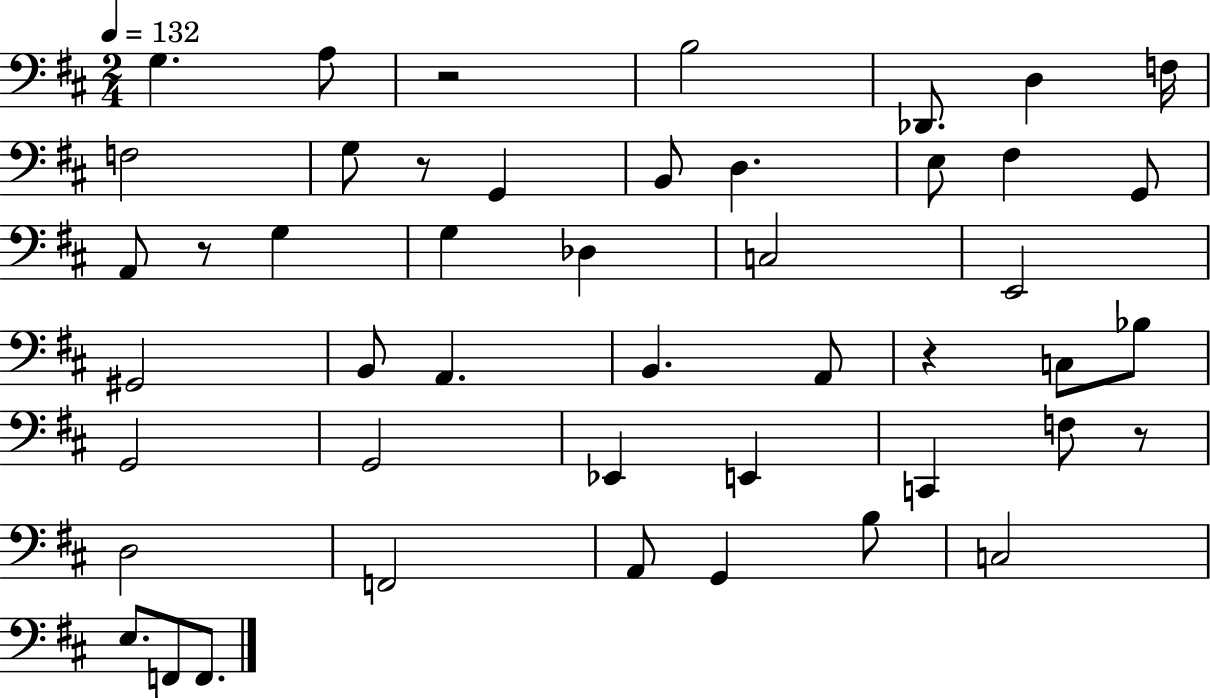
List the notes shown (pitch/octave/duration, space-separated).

G3/q. A3/e R/h B3/h Db2/e. D3/q F3/s F3/h G3/e R/e G2/q B2/e D3/q. E3/e F#3/q G2/e A2/e R/e G3/q G3/q Db3/q C3/h E2/h G#2/h B2/e A2/q. B2/q. A2/e R/q C3/e Bb3/e G2/h G2/h Eb2/q E2/q C2/q F3/e R/e D3/h F2/h A2/e G2/q B3/e C3/h E3/e. F2/e F2/e.